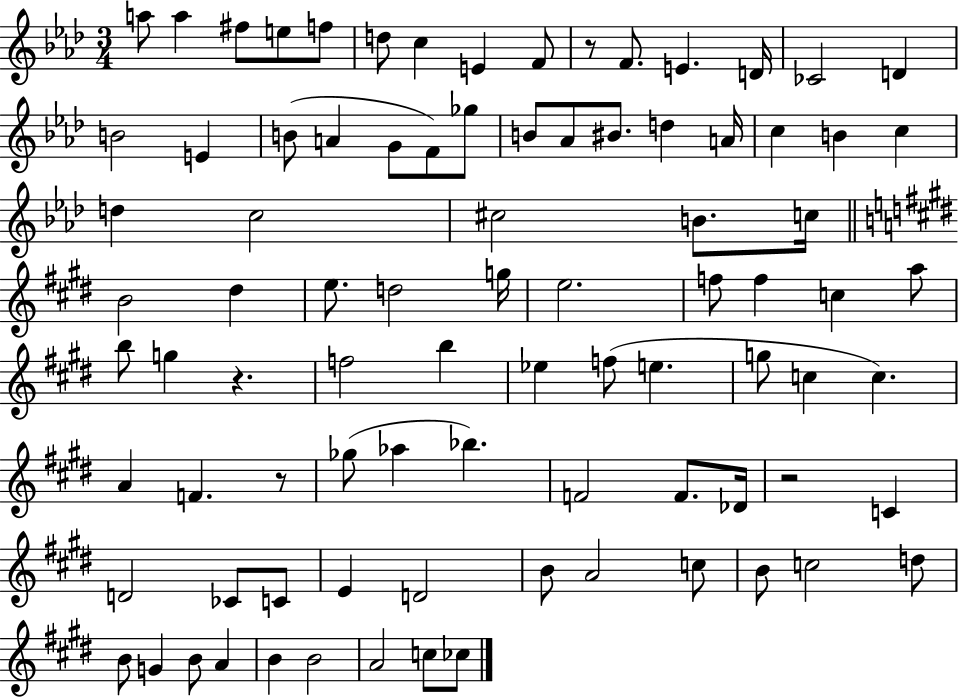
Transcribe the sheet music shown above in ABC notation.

X:1
T:
M:3/4
L:1/8
K:Ab
=a =a2 ^f =e =f | =d c2 =E2 F | z F3/2 =E3 =D/2 | _C4 =D2 |
=B4 =E2 | (=B =A2 G F) _g | =B A ^B3/2 =d2 =A/2 | c2 =B2 c2 |
=d2 c4 | ^c4 =B3/2 =c/2 ||
K:E
B4 d2 | e3/2 =d4 =g/2 | e6 | =f =f2 =c2 a |
b =g2 z3 | =f4 b2 | _e2 (=f =e3 | =g =c2 =c3) |
A2 =F3 z | (_g _a2 _b3) | =F4 =F3/2 _D/2 | z4 =C2 |
=D4 _C =C | E2 =D4 | B A4 =c | B =c4 =d |
B =G2 B A2 | B2 B4 | A4 =c _c |]